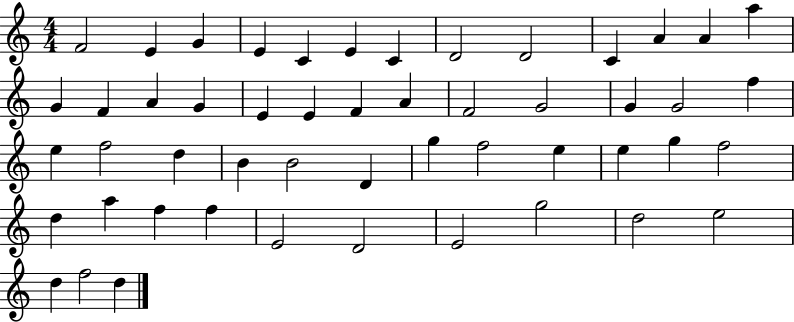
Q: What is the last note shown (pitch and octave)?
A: D5